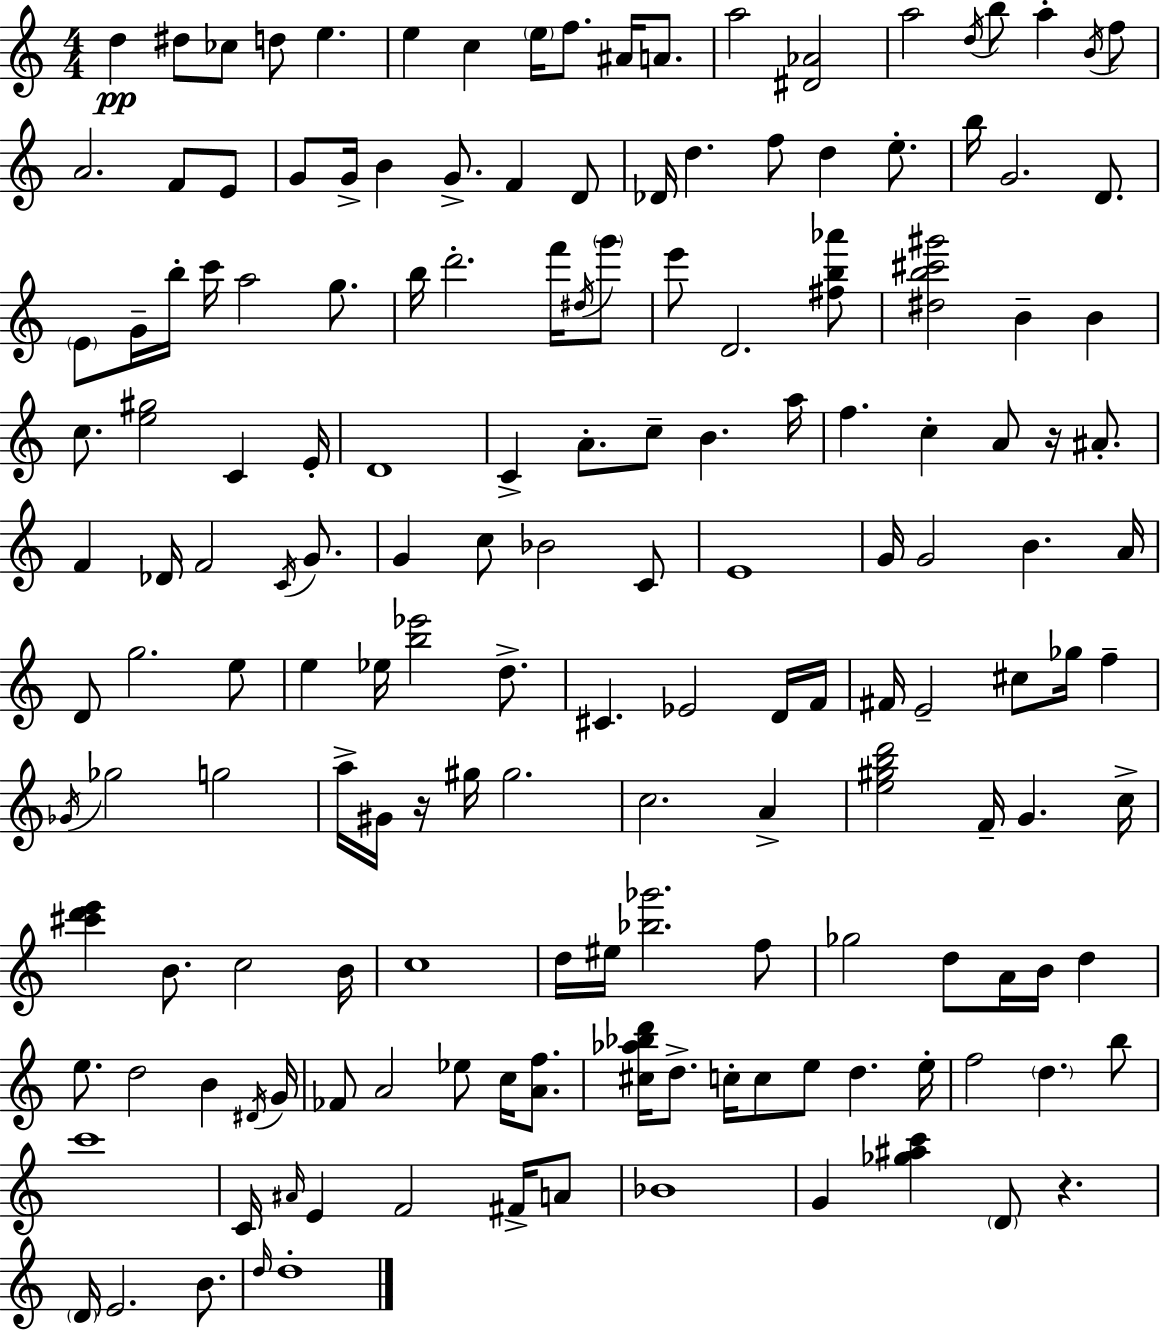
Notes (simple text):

D5/q D#5/e Cb5/e D5/e E5/q. E5/q C5/q E5/s F5/e. A#4/s A4/e. A5/h [D#4,Ab4]/h A5/h {D5/s} B5/e A5/q {B4/s} F5/e A4/h. F4/e E4/e G4/e G4/s B4/q G4/e. F4/q D4/e Db4/s D5/q. F5/e D5/q E5/e. B5/s G4/h. D4/e. E4/e G4/s B5/s C6/s A5/h G5/e. B5/s D6/h. F6/s {D#5/s} G6/e E6/e D4/h. [F#5,B5,Ab6]/e [D#5,B5,C#6,G#6]/h B4/q B4/q C5/e. [E5,G#5]/h C4/q E4/s D4/w C4/q A4/e. C5/e B4/q. A5/s F5/q. C5/q A4/e R/s A#4/e. F4/q Db4/s F4/h {C4/s} G4/e. G4/q C5/e Bb4/h C4/e E4/w G4/s G4/h B4/q. A4/s D4/e G5/h. E5/e E5/q Eb5/s [B5,Eb6]/h D5/e. C#4/q. Eb4/h D4/s F4/s F#4/s E4/h C#5/e Gb5/s F5/q {Gb4/s} Gb5/h G5/h A5/s G#4/s R/s G#5/s G#5/h. C5/h. A4/q [E5,G#5,B5,D6]/h F4/s G4/q. C5/s [C#6,D6,E6]/q B4/e. C5/h B4/s C5/w D5/s E#5/s [Bb5,Gb6]/h. F5/e Gb5/h D5/e A4/s B4/s D5/q E5/e. D5/h B4/q {D#4/s} G4/s Fb4/e A4/h Eb5/e C5/s [A4,F5]/e. [C#5,Ab5,Bb5,D6]/s D5/e. C5/s C5/e E5/e D5/q. E5/s F5/h D5/q. B5/e C6/w C4/s {A#4/s} E4/q F4/h F#4/s A4/e Bb4/w G4/q [Gb5,A#5,C6]/q D4/e R/q. D4/s E4/h. B4/e. {D5/s} D5/w